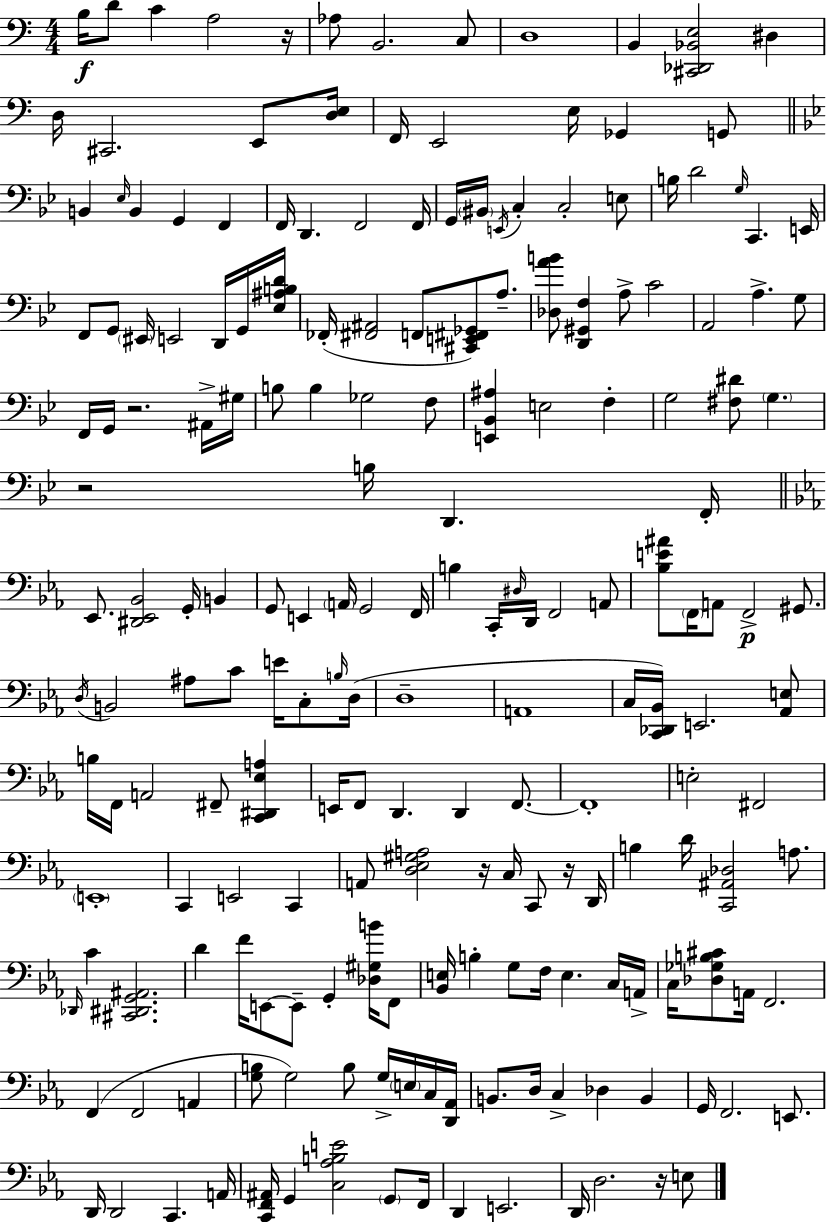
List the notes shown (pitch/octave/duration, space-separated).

B3/s D4/e C4/q A3/h R/s Ab3/e B2/h. C3/e D3/w B2/q [C#2,Db2,Bb2,E3]/h D#3/q D3/s C#2/h. E2/e [D3,E3]/s F2/s E2/h E3/s Gb2/q G2/e B2/q {Eb3/s} B2/q G2/q F2/q F2/s D2/q. F2/h F2/s G2/s B#2/s {E2/s} C3/q C3/h E3/e B3/s D4/h {G3/s} C2/q. E2/s F2/e G2/e E#2/s E2/h D2/s G2/s [Eb3,A#3,B3,D4]/s Fb2/s [F#2,A#2]/h F2/e [C#2,E2,F#2,Gb2]/e A3/e. [Db3,A4,B4]/e [D2,G#2,F3]/q A3/e C4/h A2/h A3/q. G3/e F2/s G2/s R/h. A#2/s G#3/s B3/e B3/q Gb3/h F3/e [E2,Bb2,A#3]/q E3/h F3/q G3/h [F#3,D#4]/e G3/q. R/h B3/s D2/q. F2/s Eb2/e. [D#2,Eb2,Bb2]/h G2/s B2/q G2/e E2/q A2/s G2/h F2/s B3/q C2/s {D#3/s} D2/s F2/h A2/e [Bb3,E4,A#4]/e F2/s A2/e F2/h G#2/e. {D3/s} B2/h A#3/e C4/e E4/s C3/e {B3/s} D3/s D3/w A2/w C3/s [C2,Db2,Bb2]/s E2/h. [Ab2,E3]/e B3/s F2/s A2/h F#2/e [C2,D#2,Eb3,A3]/q E2/s F2/e D2/q. D2/q F2/e. F2/w E3/h F#2/h E2/w C2/q E2/h C2/q A2/e [D3,Eb3,G#3,A3]/h R/s C3/s C2/e R/s D2/s B3/q D4/s [C2,A#2,Db3]/h A3/e. {Db2/s} C4/q [C#2,D#2,G2,A#2]/h. D4/q F4/s E2/e E2/e G2/q [Db3,G#3,B4]/s F2/e [Bb2,E3]/s B3/q G3/e F3/s E3/q. C3/s A2/s C3/s [Db3,Gb3,B3,C#4]/e A2/s F2/h. F2/q F2/h A2/q [G3,B3]/e G3/h B3/e G3/s E3/s C3/s [D2,Ab2]/s B2/e. D3/s C3/q Db3/q B2/q G2/s F2/h. E2/e. D2/s D2/h C2/q. A2/s [C2,F2,A#2]/s G2/q [C3,Ab3,B3,E4]/h G2/e F2/s D2/q E2/h. D2/s D3/h. R/s E3/e